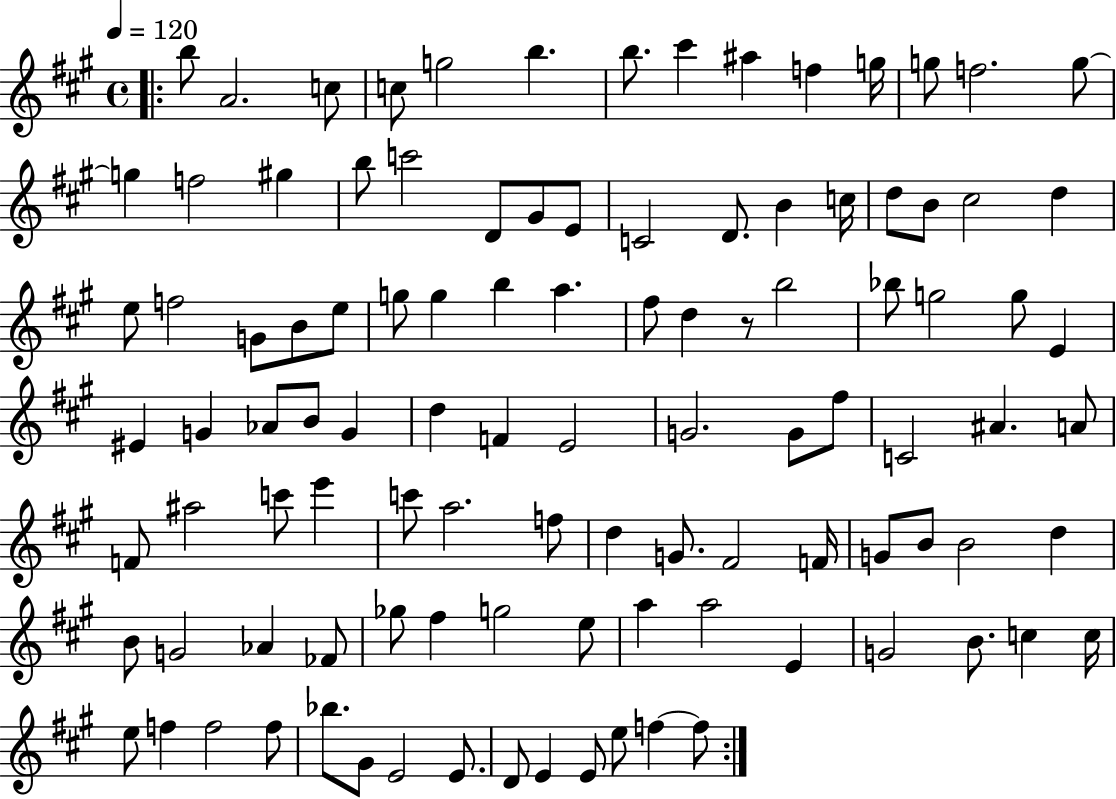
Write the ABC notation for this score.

X:1
T:
M:C
L:1/8
Q:1/4=120
K:A
|: b A6 =c | =c =g4 b3 | b3/2 c'2 ^a2 =f2 =g/2 | =g =f6 =g- |
=g2 =f4 ^g2 | b =c'4 D G E | =C4 D3/2 B2 =c/2 | d B c4 d2 |
e =f4 =G B e | =g =g2 b2 a3 | f d2 z b4 | _b =g4 =g E2 |
^E2 =G2 _A B =G2 | d2 =F2 E4 | =G6 =G f | =C4 ^A3 =A |
=F ^a4 =c' e'2 | =c' a6 =f | d2 =G3/2 F4 =F/2 | =G B B4 d2 |
B =G4 _A2 _F | _g f2 =g4 e | a2 a4 E2 | =G4 B3/2 =c2 =c/2 |
e =f2 =f4 =f | _b3/2 G E4 E3/2 | D E2 E e =f2- =f :|